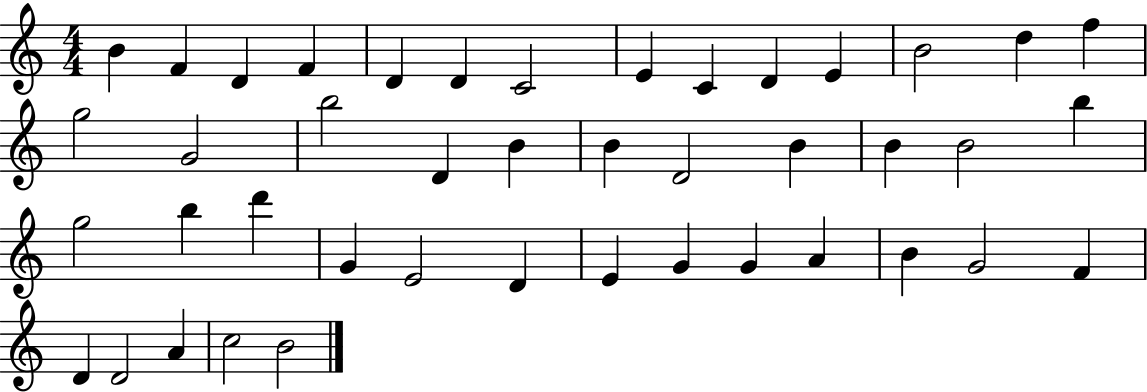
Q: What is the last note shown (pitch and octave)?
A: B4